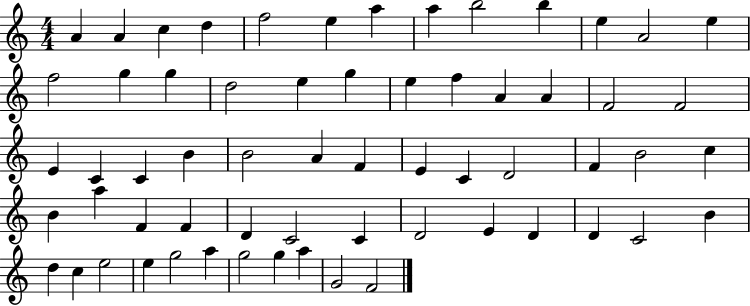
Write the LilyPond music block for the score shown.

{
  \clef treble
  \numericTimeSignature
  \time 4/4
  \key c \major
  a'4 a'4 c''4 d''4 | f''2 e''4 a''4 | a''4 b''2 b''4 | e''4 a'2 e''4 | \break f''2 g''4 g''4 | d''2 e''4 g''4 | e''4 f''4 a'4 a'4 | f'2 f'2 | \break e'4 c'4 c'4 b'4 | b'2 a'4 f'4 | e'4 c'4 d'2 | f'4 b'2 c''4 | \break b'4 a''4 f'4 f'4 | d'4 c'2 c'4 | d'2 e'4 d'4 | d'4 c'2 b'4 | \break d''4 c''4 e''2 | e''4 g''2 a''4 | g''2 g''4 a''4 | g'2 f'2 | \break \bar "|."
}